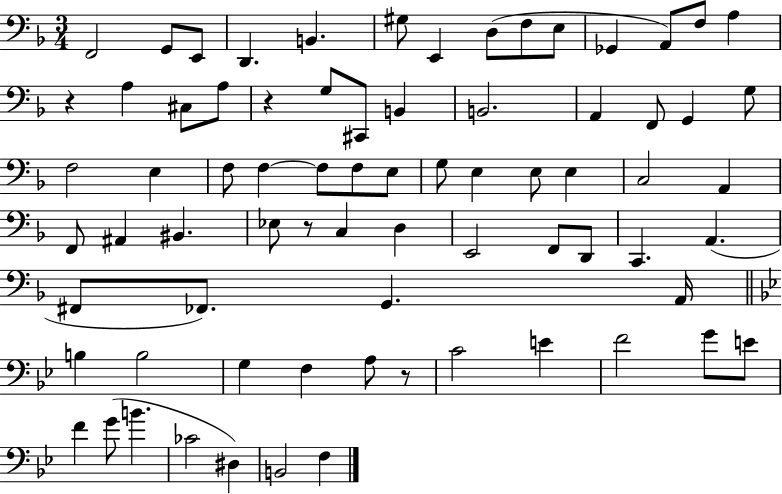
F2/h G2/e E2/e D2/q. B2/q. G#3/e E2/q D3/e F3/e E3/e Gb2/q A2/e F3/e A3/q R/q A3/q C#3/e A3/e R/q G3/e C#2/e B2/q B2/h. A2/q F2/e G2/q G3/e F3/h E3/q F3/e F3/q F3/e F3/e E3/e G3/e E3/q E3/e E3/q C3/h A2/q F2/e A#2/q B#2/q. Eb3/e R/e C3/q D3/q E2/h F2/e D2/e C2/q. A2/q. F#2/e Fb2/e. G2/q. A2/s B3/q B3/h G3/q F3/q A3/e R/e C4/h E4/q F4/h G4/e E4/e F4/q G4/e B4/q. Cb4/h D#3/q B2/h F3/q